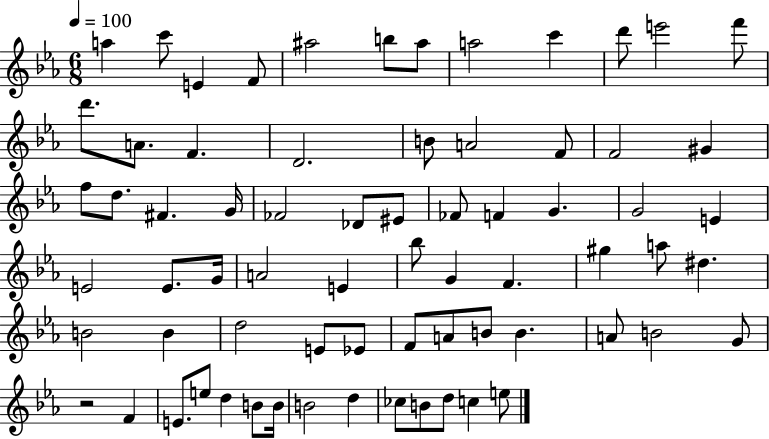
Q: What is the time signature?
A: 6/8